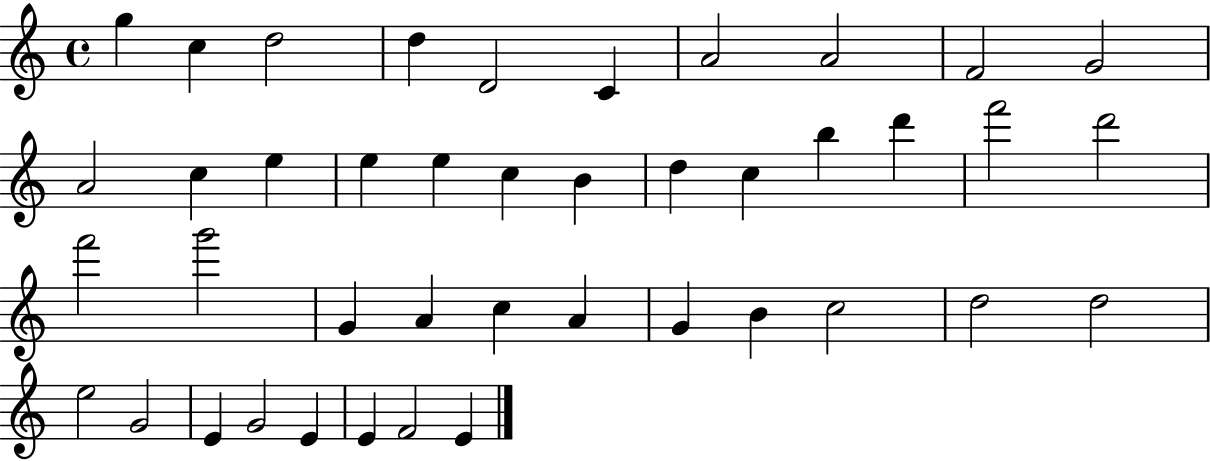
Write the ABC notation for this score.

X:1
T:
M:C
L:1/8
K:C
g2 c2 d4 | d2 D4 C2 | A4 A4 | F4 G4 |
A4 c2 e2 | e2 e2 c2 B2 | d2 c2 b2 d'2 | f'4 d'4 |
f'4 g'4 | G2 A2 c2 A2 | G2 B2 c4 | d4 d4 |
e4 G4 | E2 G4 E2 | E2 F4 E2 |]